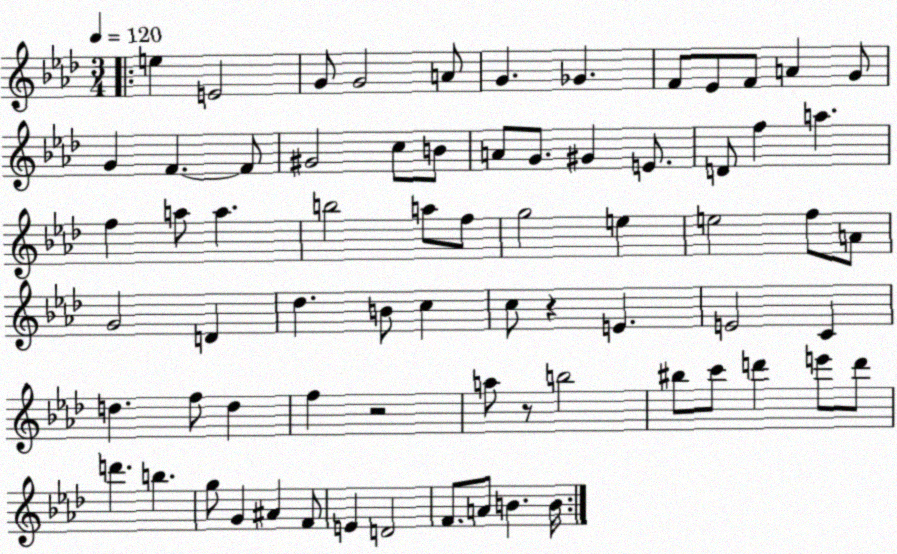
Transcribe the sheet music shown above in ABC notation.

X:1
T:
M:3/4
L:1/8
Q:1/4=120
K:Ab
|: =e2 =E4 | G G4 =A | G3 _G3 | F E F =A2 G |
G2 F3- F | ^G4 c =B | =A G3/2 ^G2 =E3/2 | =D f2 =a3 |
f2 =a =a3 | =b4 =a f | g4 =e2 | =e4 f =A |
G4 =D2 | d3 =B c2 | c z2 =E3 | =E4 C2 |
=d3 f =d2 | f2 z4 | =a z =b4 | ^b c' =d'2 =e' =d' |
=d'3 =b3 | g G2 ^A2 F | =E2 =D4 | F3/2 =A =B3 =B/2 :|